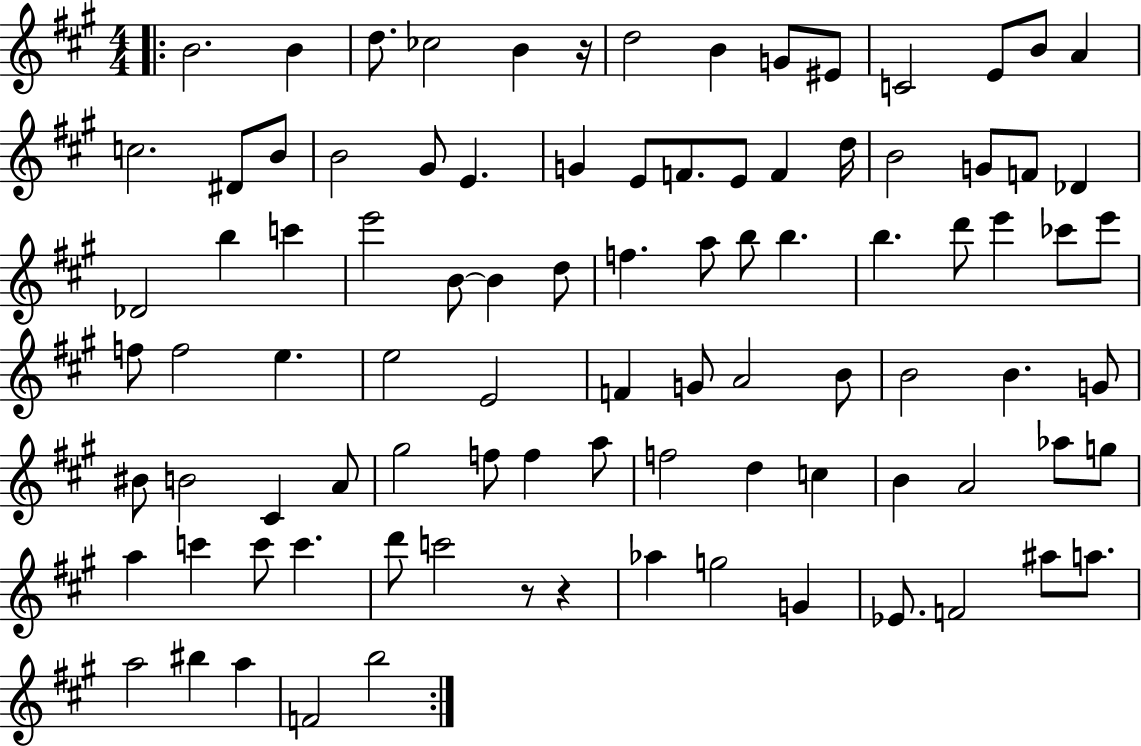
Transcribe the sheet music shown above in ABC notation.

X:1
T:
M:4/4
L:1/8
K:A
|: B6 B2 | d3/2 _c4 B2 z/2 | d4 B2 =G ^E | =C4 E B A2 |
=c6 ^D B | B4 G E3 | =G2 E =F3/2 E =F2 d/2 | B4 =G =F _D2 |
_D4 b2 =c'2 | e'4 B- B2 d | =f3 a b b3 | b3 d' e'2 _c' e' |
=f =f4 e3 | e4 E4 | =F2 =G A4 B | B4 B3 =G |
^B =B4 C2 A | g4 =f =f2 a | =f4 d2 =c2 | B2 A4 _a =g |
a2 =c'2 =c' =c'3 | d' =c'4 z z2 | _a2 =g4 =G2 | _E3/2 =F4 ^a =a3/2 |
a4 ^b2 a2 | =F4 b4 :|